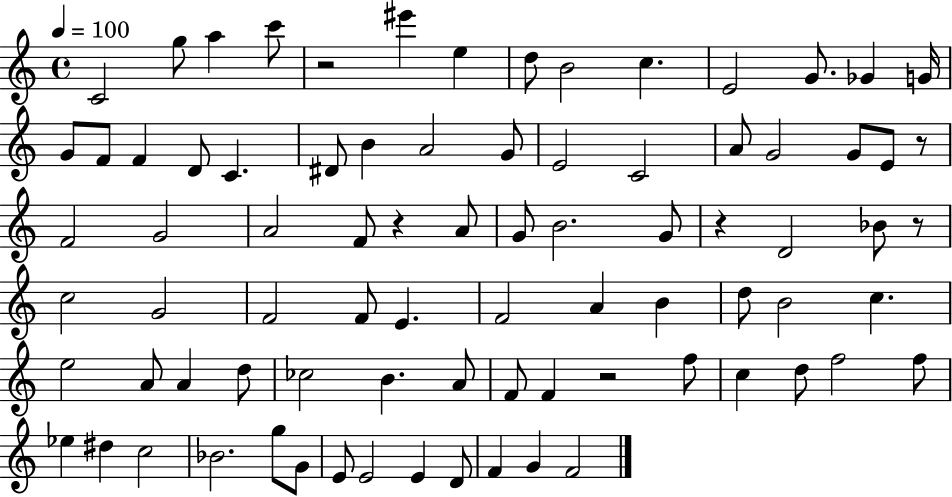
C4/h G5/e A5/q C6/e R/h E#6/q E5/q D5/e B4/h C5/q. E4/h G4/e. Gb4/q G4/s G4/e F4/e F4/q D4/e C4/q. D#4/e B4/q A4/h G4/e E4/h C4/h A4/e G4/h G4/e E4/e R/e F4/h G4/h A4/h F4/e R/q A4/e G4/e B4/h. G4/e R/q D4/h Bb4/e R/e C5/h G4/h F4/h F4/e E4/q. F4/h A4/q B4/q D5/e B4/h C5/q. E5/h A4/e A4/q D5/e Cb5/h B4/q. A4/e F4/e F4/q R/h F5/e C5/q D5/e F5/h F5/e Eb5/q D#5/q C5/h Bb4/h. G5/e G4/e E4/e E4/h E4/q D4/e F4/q G4/q F4/h